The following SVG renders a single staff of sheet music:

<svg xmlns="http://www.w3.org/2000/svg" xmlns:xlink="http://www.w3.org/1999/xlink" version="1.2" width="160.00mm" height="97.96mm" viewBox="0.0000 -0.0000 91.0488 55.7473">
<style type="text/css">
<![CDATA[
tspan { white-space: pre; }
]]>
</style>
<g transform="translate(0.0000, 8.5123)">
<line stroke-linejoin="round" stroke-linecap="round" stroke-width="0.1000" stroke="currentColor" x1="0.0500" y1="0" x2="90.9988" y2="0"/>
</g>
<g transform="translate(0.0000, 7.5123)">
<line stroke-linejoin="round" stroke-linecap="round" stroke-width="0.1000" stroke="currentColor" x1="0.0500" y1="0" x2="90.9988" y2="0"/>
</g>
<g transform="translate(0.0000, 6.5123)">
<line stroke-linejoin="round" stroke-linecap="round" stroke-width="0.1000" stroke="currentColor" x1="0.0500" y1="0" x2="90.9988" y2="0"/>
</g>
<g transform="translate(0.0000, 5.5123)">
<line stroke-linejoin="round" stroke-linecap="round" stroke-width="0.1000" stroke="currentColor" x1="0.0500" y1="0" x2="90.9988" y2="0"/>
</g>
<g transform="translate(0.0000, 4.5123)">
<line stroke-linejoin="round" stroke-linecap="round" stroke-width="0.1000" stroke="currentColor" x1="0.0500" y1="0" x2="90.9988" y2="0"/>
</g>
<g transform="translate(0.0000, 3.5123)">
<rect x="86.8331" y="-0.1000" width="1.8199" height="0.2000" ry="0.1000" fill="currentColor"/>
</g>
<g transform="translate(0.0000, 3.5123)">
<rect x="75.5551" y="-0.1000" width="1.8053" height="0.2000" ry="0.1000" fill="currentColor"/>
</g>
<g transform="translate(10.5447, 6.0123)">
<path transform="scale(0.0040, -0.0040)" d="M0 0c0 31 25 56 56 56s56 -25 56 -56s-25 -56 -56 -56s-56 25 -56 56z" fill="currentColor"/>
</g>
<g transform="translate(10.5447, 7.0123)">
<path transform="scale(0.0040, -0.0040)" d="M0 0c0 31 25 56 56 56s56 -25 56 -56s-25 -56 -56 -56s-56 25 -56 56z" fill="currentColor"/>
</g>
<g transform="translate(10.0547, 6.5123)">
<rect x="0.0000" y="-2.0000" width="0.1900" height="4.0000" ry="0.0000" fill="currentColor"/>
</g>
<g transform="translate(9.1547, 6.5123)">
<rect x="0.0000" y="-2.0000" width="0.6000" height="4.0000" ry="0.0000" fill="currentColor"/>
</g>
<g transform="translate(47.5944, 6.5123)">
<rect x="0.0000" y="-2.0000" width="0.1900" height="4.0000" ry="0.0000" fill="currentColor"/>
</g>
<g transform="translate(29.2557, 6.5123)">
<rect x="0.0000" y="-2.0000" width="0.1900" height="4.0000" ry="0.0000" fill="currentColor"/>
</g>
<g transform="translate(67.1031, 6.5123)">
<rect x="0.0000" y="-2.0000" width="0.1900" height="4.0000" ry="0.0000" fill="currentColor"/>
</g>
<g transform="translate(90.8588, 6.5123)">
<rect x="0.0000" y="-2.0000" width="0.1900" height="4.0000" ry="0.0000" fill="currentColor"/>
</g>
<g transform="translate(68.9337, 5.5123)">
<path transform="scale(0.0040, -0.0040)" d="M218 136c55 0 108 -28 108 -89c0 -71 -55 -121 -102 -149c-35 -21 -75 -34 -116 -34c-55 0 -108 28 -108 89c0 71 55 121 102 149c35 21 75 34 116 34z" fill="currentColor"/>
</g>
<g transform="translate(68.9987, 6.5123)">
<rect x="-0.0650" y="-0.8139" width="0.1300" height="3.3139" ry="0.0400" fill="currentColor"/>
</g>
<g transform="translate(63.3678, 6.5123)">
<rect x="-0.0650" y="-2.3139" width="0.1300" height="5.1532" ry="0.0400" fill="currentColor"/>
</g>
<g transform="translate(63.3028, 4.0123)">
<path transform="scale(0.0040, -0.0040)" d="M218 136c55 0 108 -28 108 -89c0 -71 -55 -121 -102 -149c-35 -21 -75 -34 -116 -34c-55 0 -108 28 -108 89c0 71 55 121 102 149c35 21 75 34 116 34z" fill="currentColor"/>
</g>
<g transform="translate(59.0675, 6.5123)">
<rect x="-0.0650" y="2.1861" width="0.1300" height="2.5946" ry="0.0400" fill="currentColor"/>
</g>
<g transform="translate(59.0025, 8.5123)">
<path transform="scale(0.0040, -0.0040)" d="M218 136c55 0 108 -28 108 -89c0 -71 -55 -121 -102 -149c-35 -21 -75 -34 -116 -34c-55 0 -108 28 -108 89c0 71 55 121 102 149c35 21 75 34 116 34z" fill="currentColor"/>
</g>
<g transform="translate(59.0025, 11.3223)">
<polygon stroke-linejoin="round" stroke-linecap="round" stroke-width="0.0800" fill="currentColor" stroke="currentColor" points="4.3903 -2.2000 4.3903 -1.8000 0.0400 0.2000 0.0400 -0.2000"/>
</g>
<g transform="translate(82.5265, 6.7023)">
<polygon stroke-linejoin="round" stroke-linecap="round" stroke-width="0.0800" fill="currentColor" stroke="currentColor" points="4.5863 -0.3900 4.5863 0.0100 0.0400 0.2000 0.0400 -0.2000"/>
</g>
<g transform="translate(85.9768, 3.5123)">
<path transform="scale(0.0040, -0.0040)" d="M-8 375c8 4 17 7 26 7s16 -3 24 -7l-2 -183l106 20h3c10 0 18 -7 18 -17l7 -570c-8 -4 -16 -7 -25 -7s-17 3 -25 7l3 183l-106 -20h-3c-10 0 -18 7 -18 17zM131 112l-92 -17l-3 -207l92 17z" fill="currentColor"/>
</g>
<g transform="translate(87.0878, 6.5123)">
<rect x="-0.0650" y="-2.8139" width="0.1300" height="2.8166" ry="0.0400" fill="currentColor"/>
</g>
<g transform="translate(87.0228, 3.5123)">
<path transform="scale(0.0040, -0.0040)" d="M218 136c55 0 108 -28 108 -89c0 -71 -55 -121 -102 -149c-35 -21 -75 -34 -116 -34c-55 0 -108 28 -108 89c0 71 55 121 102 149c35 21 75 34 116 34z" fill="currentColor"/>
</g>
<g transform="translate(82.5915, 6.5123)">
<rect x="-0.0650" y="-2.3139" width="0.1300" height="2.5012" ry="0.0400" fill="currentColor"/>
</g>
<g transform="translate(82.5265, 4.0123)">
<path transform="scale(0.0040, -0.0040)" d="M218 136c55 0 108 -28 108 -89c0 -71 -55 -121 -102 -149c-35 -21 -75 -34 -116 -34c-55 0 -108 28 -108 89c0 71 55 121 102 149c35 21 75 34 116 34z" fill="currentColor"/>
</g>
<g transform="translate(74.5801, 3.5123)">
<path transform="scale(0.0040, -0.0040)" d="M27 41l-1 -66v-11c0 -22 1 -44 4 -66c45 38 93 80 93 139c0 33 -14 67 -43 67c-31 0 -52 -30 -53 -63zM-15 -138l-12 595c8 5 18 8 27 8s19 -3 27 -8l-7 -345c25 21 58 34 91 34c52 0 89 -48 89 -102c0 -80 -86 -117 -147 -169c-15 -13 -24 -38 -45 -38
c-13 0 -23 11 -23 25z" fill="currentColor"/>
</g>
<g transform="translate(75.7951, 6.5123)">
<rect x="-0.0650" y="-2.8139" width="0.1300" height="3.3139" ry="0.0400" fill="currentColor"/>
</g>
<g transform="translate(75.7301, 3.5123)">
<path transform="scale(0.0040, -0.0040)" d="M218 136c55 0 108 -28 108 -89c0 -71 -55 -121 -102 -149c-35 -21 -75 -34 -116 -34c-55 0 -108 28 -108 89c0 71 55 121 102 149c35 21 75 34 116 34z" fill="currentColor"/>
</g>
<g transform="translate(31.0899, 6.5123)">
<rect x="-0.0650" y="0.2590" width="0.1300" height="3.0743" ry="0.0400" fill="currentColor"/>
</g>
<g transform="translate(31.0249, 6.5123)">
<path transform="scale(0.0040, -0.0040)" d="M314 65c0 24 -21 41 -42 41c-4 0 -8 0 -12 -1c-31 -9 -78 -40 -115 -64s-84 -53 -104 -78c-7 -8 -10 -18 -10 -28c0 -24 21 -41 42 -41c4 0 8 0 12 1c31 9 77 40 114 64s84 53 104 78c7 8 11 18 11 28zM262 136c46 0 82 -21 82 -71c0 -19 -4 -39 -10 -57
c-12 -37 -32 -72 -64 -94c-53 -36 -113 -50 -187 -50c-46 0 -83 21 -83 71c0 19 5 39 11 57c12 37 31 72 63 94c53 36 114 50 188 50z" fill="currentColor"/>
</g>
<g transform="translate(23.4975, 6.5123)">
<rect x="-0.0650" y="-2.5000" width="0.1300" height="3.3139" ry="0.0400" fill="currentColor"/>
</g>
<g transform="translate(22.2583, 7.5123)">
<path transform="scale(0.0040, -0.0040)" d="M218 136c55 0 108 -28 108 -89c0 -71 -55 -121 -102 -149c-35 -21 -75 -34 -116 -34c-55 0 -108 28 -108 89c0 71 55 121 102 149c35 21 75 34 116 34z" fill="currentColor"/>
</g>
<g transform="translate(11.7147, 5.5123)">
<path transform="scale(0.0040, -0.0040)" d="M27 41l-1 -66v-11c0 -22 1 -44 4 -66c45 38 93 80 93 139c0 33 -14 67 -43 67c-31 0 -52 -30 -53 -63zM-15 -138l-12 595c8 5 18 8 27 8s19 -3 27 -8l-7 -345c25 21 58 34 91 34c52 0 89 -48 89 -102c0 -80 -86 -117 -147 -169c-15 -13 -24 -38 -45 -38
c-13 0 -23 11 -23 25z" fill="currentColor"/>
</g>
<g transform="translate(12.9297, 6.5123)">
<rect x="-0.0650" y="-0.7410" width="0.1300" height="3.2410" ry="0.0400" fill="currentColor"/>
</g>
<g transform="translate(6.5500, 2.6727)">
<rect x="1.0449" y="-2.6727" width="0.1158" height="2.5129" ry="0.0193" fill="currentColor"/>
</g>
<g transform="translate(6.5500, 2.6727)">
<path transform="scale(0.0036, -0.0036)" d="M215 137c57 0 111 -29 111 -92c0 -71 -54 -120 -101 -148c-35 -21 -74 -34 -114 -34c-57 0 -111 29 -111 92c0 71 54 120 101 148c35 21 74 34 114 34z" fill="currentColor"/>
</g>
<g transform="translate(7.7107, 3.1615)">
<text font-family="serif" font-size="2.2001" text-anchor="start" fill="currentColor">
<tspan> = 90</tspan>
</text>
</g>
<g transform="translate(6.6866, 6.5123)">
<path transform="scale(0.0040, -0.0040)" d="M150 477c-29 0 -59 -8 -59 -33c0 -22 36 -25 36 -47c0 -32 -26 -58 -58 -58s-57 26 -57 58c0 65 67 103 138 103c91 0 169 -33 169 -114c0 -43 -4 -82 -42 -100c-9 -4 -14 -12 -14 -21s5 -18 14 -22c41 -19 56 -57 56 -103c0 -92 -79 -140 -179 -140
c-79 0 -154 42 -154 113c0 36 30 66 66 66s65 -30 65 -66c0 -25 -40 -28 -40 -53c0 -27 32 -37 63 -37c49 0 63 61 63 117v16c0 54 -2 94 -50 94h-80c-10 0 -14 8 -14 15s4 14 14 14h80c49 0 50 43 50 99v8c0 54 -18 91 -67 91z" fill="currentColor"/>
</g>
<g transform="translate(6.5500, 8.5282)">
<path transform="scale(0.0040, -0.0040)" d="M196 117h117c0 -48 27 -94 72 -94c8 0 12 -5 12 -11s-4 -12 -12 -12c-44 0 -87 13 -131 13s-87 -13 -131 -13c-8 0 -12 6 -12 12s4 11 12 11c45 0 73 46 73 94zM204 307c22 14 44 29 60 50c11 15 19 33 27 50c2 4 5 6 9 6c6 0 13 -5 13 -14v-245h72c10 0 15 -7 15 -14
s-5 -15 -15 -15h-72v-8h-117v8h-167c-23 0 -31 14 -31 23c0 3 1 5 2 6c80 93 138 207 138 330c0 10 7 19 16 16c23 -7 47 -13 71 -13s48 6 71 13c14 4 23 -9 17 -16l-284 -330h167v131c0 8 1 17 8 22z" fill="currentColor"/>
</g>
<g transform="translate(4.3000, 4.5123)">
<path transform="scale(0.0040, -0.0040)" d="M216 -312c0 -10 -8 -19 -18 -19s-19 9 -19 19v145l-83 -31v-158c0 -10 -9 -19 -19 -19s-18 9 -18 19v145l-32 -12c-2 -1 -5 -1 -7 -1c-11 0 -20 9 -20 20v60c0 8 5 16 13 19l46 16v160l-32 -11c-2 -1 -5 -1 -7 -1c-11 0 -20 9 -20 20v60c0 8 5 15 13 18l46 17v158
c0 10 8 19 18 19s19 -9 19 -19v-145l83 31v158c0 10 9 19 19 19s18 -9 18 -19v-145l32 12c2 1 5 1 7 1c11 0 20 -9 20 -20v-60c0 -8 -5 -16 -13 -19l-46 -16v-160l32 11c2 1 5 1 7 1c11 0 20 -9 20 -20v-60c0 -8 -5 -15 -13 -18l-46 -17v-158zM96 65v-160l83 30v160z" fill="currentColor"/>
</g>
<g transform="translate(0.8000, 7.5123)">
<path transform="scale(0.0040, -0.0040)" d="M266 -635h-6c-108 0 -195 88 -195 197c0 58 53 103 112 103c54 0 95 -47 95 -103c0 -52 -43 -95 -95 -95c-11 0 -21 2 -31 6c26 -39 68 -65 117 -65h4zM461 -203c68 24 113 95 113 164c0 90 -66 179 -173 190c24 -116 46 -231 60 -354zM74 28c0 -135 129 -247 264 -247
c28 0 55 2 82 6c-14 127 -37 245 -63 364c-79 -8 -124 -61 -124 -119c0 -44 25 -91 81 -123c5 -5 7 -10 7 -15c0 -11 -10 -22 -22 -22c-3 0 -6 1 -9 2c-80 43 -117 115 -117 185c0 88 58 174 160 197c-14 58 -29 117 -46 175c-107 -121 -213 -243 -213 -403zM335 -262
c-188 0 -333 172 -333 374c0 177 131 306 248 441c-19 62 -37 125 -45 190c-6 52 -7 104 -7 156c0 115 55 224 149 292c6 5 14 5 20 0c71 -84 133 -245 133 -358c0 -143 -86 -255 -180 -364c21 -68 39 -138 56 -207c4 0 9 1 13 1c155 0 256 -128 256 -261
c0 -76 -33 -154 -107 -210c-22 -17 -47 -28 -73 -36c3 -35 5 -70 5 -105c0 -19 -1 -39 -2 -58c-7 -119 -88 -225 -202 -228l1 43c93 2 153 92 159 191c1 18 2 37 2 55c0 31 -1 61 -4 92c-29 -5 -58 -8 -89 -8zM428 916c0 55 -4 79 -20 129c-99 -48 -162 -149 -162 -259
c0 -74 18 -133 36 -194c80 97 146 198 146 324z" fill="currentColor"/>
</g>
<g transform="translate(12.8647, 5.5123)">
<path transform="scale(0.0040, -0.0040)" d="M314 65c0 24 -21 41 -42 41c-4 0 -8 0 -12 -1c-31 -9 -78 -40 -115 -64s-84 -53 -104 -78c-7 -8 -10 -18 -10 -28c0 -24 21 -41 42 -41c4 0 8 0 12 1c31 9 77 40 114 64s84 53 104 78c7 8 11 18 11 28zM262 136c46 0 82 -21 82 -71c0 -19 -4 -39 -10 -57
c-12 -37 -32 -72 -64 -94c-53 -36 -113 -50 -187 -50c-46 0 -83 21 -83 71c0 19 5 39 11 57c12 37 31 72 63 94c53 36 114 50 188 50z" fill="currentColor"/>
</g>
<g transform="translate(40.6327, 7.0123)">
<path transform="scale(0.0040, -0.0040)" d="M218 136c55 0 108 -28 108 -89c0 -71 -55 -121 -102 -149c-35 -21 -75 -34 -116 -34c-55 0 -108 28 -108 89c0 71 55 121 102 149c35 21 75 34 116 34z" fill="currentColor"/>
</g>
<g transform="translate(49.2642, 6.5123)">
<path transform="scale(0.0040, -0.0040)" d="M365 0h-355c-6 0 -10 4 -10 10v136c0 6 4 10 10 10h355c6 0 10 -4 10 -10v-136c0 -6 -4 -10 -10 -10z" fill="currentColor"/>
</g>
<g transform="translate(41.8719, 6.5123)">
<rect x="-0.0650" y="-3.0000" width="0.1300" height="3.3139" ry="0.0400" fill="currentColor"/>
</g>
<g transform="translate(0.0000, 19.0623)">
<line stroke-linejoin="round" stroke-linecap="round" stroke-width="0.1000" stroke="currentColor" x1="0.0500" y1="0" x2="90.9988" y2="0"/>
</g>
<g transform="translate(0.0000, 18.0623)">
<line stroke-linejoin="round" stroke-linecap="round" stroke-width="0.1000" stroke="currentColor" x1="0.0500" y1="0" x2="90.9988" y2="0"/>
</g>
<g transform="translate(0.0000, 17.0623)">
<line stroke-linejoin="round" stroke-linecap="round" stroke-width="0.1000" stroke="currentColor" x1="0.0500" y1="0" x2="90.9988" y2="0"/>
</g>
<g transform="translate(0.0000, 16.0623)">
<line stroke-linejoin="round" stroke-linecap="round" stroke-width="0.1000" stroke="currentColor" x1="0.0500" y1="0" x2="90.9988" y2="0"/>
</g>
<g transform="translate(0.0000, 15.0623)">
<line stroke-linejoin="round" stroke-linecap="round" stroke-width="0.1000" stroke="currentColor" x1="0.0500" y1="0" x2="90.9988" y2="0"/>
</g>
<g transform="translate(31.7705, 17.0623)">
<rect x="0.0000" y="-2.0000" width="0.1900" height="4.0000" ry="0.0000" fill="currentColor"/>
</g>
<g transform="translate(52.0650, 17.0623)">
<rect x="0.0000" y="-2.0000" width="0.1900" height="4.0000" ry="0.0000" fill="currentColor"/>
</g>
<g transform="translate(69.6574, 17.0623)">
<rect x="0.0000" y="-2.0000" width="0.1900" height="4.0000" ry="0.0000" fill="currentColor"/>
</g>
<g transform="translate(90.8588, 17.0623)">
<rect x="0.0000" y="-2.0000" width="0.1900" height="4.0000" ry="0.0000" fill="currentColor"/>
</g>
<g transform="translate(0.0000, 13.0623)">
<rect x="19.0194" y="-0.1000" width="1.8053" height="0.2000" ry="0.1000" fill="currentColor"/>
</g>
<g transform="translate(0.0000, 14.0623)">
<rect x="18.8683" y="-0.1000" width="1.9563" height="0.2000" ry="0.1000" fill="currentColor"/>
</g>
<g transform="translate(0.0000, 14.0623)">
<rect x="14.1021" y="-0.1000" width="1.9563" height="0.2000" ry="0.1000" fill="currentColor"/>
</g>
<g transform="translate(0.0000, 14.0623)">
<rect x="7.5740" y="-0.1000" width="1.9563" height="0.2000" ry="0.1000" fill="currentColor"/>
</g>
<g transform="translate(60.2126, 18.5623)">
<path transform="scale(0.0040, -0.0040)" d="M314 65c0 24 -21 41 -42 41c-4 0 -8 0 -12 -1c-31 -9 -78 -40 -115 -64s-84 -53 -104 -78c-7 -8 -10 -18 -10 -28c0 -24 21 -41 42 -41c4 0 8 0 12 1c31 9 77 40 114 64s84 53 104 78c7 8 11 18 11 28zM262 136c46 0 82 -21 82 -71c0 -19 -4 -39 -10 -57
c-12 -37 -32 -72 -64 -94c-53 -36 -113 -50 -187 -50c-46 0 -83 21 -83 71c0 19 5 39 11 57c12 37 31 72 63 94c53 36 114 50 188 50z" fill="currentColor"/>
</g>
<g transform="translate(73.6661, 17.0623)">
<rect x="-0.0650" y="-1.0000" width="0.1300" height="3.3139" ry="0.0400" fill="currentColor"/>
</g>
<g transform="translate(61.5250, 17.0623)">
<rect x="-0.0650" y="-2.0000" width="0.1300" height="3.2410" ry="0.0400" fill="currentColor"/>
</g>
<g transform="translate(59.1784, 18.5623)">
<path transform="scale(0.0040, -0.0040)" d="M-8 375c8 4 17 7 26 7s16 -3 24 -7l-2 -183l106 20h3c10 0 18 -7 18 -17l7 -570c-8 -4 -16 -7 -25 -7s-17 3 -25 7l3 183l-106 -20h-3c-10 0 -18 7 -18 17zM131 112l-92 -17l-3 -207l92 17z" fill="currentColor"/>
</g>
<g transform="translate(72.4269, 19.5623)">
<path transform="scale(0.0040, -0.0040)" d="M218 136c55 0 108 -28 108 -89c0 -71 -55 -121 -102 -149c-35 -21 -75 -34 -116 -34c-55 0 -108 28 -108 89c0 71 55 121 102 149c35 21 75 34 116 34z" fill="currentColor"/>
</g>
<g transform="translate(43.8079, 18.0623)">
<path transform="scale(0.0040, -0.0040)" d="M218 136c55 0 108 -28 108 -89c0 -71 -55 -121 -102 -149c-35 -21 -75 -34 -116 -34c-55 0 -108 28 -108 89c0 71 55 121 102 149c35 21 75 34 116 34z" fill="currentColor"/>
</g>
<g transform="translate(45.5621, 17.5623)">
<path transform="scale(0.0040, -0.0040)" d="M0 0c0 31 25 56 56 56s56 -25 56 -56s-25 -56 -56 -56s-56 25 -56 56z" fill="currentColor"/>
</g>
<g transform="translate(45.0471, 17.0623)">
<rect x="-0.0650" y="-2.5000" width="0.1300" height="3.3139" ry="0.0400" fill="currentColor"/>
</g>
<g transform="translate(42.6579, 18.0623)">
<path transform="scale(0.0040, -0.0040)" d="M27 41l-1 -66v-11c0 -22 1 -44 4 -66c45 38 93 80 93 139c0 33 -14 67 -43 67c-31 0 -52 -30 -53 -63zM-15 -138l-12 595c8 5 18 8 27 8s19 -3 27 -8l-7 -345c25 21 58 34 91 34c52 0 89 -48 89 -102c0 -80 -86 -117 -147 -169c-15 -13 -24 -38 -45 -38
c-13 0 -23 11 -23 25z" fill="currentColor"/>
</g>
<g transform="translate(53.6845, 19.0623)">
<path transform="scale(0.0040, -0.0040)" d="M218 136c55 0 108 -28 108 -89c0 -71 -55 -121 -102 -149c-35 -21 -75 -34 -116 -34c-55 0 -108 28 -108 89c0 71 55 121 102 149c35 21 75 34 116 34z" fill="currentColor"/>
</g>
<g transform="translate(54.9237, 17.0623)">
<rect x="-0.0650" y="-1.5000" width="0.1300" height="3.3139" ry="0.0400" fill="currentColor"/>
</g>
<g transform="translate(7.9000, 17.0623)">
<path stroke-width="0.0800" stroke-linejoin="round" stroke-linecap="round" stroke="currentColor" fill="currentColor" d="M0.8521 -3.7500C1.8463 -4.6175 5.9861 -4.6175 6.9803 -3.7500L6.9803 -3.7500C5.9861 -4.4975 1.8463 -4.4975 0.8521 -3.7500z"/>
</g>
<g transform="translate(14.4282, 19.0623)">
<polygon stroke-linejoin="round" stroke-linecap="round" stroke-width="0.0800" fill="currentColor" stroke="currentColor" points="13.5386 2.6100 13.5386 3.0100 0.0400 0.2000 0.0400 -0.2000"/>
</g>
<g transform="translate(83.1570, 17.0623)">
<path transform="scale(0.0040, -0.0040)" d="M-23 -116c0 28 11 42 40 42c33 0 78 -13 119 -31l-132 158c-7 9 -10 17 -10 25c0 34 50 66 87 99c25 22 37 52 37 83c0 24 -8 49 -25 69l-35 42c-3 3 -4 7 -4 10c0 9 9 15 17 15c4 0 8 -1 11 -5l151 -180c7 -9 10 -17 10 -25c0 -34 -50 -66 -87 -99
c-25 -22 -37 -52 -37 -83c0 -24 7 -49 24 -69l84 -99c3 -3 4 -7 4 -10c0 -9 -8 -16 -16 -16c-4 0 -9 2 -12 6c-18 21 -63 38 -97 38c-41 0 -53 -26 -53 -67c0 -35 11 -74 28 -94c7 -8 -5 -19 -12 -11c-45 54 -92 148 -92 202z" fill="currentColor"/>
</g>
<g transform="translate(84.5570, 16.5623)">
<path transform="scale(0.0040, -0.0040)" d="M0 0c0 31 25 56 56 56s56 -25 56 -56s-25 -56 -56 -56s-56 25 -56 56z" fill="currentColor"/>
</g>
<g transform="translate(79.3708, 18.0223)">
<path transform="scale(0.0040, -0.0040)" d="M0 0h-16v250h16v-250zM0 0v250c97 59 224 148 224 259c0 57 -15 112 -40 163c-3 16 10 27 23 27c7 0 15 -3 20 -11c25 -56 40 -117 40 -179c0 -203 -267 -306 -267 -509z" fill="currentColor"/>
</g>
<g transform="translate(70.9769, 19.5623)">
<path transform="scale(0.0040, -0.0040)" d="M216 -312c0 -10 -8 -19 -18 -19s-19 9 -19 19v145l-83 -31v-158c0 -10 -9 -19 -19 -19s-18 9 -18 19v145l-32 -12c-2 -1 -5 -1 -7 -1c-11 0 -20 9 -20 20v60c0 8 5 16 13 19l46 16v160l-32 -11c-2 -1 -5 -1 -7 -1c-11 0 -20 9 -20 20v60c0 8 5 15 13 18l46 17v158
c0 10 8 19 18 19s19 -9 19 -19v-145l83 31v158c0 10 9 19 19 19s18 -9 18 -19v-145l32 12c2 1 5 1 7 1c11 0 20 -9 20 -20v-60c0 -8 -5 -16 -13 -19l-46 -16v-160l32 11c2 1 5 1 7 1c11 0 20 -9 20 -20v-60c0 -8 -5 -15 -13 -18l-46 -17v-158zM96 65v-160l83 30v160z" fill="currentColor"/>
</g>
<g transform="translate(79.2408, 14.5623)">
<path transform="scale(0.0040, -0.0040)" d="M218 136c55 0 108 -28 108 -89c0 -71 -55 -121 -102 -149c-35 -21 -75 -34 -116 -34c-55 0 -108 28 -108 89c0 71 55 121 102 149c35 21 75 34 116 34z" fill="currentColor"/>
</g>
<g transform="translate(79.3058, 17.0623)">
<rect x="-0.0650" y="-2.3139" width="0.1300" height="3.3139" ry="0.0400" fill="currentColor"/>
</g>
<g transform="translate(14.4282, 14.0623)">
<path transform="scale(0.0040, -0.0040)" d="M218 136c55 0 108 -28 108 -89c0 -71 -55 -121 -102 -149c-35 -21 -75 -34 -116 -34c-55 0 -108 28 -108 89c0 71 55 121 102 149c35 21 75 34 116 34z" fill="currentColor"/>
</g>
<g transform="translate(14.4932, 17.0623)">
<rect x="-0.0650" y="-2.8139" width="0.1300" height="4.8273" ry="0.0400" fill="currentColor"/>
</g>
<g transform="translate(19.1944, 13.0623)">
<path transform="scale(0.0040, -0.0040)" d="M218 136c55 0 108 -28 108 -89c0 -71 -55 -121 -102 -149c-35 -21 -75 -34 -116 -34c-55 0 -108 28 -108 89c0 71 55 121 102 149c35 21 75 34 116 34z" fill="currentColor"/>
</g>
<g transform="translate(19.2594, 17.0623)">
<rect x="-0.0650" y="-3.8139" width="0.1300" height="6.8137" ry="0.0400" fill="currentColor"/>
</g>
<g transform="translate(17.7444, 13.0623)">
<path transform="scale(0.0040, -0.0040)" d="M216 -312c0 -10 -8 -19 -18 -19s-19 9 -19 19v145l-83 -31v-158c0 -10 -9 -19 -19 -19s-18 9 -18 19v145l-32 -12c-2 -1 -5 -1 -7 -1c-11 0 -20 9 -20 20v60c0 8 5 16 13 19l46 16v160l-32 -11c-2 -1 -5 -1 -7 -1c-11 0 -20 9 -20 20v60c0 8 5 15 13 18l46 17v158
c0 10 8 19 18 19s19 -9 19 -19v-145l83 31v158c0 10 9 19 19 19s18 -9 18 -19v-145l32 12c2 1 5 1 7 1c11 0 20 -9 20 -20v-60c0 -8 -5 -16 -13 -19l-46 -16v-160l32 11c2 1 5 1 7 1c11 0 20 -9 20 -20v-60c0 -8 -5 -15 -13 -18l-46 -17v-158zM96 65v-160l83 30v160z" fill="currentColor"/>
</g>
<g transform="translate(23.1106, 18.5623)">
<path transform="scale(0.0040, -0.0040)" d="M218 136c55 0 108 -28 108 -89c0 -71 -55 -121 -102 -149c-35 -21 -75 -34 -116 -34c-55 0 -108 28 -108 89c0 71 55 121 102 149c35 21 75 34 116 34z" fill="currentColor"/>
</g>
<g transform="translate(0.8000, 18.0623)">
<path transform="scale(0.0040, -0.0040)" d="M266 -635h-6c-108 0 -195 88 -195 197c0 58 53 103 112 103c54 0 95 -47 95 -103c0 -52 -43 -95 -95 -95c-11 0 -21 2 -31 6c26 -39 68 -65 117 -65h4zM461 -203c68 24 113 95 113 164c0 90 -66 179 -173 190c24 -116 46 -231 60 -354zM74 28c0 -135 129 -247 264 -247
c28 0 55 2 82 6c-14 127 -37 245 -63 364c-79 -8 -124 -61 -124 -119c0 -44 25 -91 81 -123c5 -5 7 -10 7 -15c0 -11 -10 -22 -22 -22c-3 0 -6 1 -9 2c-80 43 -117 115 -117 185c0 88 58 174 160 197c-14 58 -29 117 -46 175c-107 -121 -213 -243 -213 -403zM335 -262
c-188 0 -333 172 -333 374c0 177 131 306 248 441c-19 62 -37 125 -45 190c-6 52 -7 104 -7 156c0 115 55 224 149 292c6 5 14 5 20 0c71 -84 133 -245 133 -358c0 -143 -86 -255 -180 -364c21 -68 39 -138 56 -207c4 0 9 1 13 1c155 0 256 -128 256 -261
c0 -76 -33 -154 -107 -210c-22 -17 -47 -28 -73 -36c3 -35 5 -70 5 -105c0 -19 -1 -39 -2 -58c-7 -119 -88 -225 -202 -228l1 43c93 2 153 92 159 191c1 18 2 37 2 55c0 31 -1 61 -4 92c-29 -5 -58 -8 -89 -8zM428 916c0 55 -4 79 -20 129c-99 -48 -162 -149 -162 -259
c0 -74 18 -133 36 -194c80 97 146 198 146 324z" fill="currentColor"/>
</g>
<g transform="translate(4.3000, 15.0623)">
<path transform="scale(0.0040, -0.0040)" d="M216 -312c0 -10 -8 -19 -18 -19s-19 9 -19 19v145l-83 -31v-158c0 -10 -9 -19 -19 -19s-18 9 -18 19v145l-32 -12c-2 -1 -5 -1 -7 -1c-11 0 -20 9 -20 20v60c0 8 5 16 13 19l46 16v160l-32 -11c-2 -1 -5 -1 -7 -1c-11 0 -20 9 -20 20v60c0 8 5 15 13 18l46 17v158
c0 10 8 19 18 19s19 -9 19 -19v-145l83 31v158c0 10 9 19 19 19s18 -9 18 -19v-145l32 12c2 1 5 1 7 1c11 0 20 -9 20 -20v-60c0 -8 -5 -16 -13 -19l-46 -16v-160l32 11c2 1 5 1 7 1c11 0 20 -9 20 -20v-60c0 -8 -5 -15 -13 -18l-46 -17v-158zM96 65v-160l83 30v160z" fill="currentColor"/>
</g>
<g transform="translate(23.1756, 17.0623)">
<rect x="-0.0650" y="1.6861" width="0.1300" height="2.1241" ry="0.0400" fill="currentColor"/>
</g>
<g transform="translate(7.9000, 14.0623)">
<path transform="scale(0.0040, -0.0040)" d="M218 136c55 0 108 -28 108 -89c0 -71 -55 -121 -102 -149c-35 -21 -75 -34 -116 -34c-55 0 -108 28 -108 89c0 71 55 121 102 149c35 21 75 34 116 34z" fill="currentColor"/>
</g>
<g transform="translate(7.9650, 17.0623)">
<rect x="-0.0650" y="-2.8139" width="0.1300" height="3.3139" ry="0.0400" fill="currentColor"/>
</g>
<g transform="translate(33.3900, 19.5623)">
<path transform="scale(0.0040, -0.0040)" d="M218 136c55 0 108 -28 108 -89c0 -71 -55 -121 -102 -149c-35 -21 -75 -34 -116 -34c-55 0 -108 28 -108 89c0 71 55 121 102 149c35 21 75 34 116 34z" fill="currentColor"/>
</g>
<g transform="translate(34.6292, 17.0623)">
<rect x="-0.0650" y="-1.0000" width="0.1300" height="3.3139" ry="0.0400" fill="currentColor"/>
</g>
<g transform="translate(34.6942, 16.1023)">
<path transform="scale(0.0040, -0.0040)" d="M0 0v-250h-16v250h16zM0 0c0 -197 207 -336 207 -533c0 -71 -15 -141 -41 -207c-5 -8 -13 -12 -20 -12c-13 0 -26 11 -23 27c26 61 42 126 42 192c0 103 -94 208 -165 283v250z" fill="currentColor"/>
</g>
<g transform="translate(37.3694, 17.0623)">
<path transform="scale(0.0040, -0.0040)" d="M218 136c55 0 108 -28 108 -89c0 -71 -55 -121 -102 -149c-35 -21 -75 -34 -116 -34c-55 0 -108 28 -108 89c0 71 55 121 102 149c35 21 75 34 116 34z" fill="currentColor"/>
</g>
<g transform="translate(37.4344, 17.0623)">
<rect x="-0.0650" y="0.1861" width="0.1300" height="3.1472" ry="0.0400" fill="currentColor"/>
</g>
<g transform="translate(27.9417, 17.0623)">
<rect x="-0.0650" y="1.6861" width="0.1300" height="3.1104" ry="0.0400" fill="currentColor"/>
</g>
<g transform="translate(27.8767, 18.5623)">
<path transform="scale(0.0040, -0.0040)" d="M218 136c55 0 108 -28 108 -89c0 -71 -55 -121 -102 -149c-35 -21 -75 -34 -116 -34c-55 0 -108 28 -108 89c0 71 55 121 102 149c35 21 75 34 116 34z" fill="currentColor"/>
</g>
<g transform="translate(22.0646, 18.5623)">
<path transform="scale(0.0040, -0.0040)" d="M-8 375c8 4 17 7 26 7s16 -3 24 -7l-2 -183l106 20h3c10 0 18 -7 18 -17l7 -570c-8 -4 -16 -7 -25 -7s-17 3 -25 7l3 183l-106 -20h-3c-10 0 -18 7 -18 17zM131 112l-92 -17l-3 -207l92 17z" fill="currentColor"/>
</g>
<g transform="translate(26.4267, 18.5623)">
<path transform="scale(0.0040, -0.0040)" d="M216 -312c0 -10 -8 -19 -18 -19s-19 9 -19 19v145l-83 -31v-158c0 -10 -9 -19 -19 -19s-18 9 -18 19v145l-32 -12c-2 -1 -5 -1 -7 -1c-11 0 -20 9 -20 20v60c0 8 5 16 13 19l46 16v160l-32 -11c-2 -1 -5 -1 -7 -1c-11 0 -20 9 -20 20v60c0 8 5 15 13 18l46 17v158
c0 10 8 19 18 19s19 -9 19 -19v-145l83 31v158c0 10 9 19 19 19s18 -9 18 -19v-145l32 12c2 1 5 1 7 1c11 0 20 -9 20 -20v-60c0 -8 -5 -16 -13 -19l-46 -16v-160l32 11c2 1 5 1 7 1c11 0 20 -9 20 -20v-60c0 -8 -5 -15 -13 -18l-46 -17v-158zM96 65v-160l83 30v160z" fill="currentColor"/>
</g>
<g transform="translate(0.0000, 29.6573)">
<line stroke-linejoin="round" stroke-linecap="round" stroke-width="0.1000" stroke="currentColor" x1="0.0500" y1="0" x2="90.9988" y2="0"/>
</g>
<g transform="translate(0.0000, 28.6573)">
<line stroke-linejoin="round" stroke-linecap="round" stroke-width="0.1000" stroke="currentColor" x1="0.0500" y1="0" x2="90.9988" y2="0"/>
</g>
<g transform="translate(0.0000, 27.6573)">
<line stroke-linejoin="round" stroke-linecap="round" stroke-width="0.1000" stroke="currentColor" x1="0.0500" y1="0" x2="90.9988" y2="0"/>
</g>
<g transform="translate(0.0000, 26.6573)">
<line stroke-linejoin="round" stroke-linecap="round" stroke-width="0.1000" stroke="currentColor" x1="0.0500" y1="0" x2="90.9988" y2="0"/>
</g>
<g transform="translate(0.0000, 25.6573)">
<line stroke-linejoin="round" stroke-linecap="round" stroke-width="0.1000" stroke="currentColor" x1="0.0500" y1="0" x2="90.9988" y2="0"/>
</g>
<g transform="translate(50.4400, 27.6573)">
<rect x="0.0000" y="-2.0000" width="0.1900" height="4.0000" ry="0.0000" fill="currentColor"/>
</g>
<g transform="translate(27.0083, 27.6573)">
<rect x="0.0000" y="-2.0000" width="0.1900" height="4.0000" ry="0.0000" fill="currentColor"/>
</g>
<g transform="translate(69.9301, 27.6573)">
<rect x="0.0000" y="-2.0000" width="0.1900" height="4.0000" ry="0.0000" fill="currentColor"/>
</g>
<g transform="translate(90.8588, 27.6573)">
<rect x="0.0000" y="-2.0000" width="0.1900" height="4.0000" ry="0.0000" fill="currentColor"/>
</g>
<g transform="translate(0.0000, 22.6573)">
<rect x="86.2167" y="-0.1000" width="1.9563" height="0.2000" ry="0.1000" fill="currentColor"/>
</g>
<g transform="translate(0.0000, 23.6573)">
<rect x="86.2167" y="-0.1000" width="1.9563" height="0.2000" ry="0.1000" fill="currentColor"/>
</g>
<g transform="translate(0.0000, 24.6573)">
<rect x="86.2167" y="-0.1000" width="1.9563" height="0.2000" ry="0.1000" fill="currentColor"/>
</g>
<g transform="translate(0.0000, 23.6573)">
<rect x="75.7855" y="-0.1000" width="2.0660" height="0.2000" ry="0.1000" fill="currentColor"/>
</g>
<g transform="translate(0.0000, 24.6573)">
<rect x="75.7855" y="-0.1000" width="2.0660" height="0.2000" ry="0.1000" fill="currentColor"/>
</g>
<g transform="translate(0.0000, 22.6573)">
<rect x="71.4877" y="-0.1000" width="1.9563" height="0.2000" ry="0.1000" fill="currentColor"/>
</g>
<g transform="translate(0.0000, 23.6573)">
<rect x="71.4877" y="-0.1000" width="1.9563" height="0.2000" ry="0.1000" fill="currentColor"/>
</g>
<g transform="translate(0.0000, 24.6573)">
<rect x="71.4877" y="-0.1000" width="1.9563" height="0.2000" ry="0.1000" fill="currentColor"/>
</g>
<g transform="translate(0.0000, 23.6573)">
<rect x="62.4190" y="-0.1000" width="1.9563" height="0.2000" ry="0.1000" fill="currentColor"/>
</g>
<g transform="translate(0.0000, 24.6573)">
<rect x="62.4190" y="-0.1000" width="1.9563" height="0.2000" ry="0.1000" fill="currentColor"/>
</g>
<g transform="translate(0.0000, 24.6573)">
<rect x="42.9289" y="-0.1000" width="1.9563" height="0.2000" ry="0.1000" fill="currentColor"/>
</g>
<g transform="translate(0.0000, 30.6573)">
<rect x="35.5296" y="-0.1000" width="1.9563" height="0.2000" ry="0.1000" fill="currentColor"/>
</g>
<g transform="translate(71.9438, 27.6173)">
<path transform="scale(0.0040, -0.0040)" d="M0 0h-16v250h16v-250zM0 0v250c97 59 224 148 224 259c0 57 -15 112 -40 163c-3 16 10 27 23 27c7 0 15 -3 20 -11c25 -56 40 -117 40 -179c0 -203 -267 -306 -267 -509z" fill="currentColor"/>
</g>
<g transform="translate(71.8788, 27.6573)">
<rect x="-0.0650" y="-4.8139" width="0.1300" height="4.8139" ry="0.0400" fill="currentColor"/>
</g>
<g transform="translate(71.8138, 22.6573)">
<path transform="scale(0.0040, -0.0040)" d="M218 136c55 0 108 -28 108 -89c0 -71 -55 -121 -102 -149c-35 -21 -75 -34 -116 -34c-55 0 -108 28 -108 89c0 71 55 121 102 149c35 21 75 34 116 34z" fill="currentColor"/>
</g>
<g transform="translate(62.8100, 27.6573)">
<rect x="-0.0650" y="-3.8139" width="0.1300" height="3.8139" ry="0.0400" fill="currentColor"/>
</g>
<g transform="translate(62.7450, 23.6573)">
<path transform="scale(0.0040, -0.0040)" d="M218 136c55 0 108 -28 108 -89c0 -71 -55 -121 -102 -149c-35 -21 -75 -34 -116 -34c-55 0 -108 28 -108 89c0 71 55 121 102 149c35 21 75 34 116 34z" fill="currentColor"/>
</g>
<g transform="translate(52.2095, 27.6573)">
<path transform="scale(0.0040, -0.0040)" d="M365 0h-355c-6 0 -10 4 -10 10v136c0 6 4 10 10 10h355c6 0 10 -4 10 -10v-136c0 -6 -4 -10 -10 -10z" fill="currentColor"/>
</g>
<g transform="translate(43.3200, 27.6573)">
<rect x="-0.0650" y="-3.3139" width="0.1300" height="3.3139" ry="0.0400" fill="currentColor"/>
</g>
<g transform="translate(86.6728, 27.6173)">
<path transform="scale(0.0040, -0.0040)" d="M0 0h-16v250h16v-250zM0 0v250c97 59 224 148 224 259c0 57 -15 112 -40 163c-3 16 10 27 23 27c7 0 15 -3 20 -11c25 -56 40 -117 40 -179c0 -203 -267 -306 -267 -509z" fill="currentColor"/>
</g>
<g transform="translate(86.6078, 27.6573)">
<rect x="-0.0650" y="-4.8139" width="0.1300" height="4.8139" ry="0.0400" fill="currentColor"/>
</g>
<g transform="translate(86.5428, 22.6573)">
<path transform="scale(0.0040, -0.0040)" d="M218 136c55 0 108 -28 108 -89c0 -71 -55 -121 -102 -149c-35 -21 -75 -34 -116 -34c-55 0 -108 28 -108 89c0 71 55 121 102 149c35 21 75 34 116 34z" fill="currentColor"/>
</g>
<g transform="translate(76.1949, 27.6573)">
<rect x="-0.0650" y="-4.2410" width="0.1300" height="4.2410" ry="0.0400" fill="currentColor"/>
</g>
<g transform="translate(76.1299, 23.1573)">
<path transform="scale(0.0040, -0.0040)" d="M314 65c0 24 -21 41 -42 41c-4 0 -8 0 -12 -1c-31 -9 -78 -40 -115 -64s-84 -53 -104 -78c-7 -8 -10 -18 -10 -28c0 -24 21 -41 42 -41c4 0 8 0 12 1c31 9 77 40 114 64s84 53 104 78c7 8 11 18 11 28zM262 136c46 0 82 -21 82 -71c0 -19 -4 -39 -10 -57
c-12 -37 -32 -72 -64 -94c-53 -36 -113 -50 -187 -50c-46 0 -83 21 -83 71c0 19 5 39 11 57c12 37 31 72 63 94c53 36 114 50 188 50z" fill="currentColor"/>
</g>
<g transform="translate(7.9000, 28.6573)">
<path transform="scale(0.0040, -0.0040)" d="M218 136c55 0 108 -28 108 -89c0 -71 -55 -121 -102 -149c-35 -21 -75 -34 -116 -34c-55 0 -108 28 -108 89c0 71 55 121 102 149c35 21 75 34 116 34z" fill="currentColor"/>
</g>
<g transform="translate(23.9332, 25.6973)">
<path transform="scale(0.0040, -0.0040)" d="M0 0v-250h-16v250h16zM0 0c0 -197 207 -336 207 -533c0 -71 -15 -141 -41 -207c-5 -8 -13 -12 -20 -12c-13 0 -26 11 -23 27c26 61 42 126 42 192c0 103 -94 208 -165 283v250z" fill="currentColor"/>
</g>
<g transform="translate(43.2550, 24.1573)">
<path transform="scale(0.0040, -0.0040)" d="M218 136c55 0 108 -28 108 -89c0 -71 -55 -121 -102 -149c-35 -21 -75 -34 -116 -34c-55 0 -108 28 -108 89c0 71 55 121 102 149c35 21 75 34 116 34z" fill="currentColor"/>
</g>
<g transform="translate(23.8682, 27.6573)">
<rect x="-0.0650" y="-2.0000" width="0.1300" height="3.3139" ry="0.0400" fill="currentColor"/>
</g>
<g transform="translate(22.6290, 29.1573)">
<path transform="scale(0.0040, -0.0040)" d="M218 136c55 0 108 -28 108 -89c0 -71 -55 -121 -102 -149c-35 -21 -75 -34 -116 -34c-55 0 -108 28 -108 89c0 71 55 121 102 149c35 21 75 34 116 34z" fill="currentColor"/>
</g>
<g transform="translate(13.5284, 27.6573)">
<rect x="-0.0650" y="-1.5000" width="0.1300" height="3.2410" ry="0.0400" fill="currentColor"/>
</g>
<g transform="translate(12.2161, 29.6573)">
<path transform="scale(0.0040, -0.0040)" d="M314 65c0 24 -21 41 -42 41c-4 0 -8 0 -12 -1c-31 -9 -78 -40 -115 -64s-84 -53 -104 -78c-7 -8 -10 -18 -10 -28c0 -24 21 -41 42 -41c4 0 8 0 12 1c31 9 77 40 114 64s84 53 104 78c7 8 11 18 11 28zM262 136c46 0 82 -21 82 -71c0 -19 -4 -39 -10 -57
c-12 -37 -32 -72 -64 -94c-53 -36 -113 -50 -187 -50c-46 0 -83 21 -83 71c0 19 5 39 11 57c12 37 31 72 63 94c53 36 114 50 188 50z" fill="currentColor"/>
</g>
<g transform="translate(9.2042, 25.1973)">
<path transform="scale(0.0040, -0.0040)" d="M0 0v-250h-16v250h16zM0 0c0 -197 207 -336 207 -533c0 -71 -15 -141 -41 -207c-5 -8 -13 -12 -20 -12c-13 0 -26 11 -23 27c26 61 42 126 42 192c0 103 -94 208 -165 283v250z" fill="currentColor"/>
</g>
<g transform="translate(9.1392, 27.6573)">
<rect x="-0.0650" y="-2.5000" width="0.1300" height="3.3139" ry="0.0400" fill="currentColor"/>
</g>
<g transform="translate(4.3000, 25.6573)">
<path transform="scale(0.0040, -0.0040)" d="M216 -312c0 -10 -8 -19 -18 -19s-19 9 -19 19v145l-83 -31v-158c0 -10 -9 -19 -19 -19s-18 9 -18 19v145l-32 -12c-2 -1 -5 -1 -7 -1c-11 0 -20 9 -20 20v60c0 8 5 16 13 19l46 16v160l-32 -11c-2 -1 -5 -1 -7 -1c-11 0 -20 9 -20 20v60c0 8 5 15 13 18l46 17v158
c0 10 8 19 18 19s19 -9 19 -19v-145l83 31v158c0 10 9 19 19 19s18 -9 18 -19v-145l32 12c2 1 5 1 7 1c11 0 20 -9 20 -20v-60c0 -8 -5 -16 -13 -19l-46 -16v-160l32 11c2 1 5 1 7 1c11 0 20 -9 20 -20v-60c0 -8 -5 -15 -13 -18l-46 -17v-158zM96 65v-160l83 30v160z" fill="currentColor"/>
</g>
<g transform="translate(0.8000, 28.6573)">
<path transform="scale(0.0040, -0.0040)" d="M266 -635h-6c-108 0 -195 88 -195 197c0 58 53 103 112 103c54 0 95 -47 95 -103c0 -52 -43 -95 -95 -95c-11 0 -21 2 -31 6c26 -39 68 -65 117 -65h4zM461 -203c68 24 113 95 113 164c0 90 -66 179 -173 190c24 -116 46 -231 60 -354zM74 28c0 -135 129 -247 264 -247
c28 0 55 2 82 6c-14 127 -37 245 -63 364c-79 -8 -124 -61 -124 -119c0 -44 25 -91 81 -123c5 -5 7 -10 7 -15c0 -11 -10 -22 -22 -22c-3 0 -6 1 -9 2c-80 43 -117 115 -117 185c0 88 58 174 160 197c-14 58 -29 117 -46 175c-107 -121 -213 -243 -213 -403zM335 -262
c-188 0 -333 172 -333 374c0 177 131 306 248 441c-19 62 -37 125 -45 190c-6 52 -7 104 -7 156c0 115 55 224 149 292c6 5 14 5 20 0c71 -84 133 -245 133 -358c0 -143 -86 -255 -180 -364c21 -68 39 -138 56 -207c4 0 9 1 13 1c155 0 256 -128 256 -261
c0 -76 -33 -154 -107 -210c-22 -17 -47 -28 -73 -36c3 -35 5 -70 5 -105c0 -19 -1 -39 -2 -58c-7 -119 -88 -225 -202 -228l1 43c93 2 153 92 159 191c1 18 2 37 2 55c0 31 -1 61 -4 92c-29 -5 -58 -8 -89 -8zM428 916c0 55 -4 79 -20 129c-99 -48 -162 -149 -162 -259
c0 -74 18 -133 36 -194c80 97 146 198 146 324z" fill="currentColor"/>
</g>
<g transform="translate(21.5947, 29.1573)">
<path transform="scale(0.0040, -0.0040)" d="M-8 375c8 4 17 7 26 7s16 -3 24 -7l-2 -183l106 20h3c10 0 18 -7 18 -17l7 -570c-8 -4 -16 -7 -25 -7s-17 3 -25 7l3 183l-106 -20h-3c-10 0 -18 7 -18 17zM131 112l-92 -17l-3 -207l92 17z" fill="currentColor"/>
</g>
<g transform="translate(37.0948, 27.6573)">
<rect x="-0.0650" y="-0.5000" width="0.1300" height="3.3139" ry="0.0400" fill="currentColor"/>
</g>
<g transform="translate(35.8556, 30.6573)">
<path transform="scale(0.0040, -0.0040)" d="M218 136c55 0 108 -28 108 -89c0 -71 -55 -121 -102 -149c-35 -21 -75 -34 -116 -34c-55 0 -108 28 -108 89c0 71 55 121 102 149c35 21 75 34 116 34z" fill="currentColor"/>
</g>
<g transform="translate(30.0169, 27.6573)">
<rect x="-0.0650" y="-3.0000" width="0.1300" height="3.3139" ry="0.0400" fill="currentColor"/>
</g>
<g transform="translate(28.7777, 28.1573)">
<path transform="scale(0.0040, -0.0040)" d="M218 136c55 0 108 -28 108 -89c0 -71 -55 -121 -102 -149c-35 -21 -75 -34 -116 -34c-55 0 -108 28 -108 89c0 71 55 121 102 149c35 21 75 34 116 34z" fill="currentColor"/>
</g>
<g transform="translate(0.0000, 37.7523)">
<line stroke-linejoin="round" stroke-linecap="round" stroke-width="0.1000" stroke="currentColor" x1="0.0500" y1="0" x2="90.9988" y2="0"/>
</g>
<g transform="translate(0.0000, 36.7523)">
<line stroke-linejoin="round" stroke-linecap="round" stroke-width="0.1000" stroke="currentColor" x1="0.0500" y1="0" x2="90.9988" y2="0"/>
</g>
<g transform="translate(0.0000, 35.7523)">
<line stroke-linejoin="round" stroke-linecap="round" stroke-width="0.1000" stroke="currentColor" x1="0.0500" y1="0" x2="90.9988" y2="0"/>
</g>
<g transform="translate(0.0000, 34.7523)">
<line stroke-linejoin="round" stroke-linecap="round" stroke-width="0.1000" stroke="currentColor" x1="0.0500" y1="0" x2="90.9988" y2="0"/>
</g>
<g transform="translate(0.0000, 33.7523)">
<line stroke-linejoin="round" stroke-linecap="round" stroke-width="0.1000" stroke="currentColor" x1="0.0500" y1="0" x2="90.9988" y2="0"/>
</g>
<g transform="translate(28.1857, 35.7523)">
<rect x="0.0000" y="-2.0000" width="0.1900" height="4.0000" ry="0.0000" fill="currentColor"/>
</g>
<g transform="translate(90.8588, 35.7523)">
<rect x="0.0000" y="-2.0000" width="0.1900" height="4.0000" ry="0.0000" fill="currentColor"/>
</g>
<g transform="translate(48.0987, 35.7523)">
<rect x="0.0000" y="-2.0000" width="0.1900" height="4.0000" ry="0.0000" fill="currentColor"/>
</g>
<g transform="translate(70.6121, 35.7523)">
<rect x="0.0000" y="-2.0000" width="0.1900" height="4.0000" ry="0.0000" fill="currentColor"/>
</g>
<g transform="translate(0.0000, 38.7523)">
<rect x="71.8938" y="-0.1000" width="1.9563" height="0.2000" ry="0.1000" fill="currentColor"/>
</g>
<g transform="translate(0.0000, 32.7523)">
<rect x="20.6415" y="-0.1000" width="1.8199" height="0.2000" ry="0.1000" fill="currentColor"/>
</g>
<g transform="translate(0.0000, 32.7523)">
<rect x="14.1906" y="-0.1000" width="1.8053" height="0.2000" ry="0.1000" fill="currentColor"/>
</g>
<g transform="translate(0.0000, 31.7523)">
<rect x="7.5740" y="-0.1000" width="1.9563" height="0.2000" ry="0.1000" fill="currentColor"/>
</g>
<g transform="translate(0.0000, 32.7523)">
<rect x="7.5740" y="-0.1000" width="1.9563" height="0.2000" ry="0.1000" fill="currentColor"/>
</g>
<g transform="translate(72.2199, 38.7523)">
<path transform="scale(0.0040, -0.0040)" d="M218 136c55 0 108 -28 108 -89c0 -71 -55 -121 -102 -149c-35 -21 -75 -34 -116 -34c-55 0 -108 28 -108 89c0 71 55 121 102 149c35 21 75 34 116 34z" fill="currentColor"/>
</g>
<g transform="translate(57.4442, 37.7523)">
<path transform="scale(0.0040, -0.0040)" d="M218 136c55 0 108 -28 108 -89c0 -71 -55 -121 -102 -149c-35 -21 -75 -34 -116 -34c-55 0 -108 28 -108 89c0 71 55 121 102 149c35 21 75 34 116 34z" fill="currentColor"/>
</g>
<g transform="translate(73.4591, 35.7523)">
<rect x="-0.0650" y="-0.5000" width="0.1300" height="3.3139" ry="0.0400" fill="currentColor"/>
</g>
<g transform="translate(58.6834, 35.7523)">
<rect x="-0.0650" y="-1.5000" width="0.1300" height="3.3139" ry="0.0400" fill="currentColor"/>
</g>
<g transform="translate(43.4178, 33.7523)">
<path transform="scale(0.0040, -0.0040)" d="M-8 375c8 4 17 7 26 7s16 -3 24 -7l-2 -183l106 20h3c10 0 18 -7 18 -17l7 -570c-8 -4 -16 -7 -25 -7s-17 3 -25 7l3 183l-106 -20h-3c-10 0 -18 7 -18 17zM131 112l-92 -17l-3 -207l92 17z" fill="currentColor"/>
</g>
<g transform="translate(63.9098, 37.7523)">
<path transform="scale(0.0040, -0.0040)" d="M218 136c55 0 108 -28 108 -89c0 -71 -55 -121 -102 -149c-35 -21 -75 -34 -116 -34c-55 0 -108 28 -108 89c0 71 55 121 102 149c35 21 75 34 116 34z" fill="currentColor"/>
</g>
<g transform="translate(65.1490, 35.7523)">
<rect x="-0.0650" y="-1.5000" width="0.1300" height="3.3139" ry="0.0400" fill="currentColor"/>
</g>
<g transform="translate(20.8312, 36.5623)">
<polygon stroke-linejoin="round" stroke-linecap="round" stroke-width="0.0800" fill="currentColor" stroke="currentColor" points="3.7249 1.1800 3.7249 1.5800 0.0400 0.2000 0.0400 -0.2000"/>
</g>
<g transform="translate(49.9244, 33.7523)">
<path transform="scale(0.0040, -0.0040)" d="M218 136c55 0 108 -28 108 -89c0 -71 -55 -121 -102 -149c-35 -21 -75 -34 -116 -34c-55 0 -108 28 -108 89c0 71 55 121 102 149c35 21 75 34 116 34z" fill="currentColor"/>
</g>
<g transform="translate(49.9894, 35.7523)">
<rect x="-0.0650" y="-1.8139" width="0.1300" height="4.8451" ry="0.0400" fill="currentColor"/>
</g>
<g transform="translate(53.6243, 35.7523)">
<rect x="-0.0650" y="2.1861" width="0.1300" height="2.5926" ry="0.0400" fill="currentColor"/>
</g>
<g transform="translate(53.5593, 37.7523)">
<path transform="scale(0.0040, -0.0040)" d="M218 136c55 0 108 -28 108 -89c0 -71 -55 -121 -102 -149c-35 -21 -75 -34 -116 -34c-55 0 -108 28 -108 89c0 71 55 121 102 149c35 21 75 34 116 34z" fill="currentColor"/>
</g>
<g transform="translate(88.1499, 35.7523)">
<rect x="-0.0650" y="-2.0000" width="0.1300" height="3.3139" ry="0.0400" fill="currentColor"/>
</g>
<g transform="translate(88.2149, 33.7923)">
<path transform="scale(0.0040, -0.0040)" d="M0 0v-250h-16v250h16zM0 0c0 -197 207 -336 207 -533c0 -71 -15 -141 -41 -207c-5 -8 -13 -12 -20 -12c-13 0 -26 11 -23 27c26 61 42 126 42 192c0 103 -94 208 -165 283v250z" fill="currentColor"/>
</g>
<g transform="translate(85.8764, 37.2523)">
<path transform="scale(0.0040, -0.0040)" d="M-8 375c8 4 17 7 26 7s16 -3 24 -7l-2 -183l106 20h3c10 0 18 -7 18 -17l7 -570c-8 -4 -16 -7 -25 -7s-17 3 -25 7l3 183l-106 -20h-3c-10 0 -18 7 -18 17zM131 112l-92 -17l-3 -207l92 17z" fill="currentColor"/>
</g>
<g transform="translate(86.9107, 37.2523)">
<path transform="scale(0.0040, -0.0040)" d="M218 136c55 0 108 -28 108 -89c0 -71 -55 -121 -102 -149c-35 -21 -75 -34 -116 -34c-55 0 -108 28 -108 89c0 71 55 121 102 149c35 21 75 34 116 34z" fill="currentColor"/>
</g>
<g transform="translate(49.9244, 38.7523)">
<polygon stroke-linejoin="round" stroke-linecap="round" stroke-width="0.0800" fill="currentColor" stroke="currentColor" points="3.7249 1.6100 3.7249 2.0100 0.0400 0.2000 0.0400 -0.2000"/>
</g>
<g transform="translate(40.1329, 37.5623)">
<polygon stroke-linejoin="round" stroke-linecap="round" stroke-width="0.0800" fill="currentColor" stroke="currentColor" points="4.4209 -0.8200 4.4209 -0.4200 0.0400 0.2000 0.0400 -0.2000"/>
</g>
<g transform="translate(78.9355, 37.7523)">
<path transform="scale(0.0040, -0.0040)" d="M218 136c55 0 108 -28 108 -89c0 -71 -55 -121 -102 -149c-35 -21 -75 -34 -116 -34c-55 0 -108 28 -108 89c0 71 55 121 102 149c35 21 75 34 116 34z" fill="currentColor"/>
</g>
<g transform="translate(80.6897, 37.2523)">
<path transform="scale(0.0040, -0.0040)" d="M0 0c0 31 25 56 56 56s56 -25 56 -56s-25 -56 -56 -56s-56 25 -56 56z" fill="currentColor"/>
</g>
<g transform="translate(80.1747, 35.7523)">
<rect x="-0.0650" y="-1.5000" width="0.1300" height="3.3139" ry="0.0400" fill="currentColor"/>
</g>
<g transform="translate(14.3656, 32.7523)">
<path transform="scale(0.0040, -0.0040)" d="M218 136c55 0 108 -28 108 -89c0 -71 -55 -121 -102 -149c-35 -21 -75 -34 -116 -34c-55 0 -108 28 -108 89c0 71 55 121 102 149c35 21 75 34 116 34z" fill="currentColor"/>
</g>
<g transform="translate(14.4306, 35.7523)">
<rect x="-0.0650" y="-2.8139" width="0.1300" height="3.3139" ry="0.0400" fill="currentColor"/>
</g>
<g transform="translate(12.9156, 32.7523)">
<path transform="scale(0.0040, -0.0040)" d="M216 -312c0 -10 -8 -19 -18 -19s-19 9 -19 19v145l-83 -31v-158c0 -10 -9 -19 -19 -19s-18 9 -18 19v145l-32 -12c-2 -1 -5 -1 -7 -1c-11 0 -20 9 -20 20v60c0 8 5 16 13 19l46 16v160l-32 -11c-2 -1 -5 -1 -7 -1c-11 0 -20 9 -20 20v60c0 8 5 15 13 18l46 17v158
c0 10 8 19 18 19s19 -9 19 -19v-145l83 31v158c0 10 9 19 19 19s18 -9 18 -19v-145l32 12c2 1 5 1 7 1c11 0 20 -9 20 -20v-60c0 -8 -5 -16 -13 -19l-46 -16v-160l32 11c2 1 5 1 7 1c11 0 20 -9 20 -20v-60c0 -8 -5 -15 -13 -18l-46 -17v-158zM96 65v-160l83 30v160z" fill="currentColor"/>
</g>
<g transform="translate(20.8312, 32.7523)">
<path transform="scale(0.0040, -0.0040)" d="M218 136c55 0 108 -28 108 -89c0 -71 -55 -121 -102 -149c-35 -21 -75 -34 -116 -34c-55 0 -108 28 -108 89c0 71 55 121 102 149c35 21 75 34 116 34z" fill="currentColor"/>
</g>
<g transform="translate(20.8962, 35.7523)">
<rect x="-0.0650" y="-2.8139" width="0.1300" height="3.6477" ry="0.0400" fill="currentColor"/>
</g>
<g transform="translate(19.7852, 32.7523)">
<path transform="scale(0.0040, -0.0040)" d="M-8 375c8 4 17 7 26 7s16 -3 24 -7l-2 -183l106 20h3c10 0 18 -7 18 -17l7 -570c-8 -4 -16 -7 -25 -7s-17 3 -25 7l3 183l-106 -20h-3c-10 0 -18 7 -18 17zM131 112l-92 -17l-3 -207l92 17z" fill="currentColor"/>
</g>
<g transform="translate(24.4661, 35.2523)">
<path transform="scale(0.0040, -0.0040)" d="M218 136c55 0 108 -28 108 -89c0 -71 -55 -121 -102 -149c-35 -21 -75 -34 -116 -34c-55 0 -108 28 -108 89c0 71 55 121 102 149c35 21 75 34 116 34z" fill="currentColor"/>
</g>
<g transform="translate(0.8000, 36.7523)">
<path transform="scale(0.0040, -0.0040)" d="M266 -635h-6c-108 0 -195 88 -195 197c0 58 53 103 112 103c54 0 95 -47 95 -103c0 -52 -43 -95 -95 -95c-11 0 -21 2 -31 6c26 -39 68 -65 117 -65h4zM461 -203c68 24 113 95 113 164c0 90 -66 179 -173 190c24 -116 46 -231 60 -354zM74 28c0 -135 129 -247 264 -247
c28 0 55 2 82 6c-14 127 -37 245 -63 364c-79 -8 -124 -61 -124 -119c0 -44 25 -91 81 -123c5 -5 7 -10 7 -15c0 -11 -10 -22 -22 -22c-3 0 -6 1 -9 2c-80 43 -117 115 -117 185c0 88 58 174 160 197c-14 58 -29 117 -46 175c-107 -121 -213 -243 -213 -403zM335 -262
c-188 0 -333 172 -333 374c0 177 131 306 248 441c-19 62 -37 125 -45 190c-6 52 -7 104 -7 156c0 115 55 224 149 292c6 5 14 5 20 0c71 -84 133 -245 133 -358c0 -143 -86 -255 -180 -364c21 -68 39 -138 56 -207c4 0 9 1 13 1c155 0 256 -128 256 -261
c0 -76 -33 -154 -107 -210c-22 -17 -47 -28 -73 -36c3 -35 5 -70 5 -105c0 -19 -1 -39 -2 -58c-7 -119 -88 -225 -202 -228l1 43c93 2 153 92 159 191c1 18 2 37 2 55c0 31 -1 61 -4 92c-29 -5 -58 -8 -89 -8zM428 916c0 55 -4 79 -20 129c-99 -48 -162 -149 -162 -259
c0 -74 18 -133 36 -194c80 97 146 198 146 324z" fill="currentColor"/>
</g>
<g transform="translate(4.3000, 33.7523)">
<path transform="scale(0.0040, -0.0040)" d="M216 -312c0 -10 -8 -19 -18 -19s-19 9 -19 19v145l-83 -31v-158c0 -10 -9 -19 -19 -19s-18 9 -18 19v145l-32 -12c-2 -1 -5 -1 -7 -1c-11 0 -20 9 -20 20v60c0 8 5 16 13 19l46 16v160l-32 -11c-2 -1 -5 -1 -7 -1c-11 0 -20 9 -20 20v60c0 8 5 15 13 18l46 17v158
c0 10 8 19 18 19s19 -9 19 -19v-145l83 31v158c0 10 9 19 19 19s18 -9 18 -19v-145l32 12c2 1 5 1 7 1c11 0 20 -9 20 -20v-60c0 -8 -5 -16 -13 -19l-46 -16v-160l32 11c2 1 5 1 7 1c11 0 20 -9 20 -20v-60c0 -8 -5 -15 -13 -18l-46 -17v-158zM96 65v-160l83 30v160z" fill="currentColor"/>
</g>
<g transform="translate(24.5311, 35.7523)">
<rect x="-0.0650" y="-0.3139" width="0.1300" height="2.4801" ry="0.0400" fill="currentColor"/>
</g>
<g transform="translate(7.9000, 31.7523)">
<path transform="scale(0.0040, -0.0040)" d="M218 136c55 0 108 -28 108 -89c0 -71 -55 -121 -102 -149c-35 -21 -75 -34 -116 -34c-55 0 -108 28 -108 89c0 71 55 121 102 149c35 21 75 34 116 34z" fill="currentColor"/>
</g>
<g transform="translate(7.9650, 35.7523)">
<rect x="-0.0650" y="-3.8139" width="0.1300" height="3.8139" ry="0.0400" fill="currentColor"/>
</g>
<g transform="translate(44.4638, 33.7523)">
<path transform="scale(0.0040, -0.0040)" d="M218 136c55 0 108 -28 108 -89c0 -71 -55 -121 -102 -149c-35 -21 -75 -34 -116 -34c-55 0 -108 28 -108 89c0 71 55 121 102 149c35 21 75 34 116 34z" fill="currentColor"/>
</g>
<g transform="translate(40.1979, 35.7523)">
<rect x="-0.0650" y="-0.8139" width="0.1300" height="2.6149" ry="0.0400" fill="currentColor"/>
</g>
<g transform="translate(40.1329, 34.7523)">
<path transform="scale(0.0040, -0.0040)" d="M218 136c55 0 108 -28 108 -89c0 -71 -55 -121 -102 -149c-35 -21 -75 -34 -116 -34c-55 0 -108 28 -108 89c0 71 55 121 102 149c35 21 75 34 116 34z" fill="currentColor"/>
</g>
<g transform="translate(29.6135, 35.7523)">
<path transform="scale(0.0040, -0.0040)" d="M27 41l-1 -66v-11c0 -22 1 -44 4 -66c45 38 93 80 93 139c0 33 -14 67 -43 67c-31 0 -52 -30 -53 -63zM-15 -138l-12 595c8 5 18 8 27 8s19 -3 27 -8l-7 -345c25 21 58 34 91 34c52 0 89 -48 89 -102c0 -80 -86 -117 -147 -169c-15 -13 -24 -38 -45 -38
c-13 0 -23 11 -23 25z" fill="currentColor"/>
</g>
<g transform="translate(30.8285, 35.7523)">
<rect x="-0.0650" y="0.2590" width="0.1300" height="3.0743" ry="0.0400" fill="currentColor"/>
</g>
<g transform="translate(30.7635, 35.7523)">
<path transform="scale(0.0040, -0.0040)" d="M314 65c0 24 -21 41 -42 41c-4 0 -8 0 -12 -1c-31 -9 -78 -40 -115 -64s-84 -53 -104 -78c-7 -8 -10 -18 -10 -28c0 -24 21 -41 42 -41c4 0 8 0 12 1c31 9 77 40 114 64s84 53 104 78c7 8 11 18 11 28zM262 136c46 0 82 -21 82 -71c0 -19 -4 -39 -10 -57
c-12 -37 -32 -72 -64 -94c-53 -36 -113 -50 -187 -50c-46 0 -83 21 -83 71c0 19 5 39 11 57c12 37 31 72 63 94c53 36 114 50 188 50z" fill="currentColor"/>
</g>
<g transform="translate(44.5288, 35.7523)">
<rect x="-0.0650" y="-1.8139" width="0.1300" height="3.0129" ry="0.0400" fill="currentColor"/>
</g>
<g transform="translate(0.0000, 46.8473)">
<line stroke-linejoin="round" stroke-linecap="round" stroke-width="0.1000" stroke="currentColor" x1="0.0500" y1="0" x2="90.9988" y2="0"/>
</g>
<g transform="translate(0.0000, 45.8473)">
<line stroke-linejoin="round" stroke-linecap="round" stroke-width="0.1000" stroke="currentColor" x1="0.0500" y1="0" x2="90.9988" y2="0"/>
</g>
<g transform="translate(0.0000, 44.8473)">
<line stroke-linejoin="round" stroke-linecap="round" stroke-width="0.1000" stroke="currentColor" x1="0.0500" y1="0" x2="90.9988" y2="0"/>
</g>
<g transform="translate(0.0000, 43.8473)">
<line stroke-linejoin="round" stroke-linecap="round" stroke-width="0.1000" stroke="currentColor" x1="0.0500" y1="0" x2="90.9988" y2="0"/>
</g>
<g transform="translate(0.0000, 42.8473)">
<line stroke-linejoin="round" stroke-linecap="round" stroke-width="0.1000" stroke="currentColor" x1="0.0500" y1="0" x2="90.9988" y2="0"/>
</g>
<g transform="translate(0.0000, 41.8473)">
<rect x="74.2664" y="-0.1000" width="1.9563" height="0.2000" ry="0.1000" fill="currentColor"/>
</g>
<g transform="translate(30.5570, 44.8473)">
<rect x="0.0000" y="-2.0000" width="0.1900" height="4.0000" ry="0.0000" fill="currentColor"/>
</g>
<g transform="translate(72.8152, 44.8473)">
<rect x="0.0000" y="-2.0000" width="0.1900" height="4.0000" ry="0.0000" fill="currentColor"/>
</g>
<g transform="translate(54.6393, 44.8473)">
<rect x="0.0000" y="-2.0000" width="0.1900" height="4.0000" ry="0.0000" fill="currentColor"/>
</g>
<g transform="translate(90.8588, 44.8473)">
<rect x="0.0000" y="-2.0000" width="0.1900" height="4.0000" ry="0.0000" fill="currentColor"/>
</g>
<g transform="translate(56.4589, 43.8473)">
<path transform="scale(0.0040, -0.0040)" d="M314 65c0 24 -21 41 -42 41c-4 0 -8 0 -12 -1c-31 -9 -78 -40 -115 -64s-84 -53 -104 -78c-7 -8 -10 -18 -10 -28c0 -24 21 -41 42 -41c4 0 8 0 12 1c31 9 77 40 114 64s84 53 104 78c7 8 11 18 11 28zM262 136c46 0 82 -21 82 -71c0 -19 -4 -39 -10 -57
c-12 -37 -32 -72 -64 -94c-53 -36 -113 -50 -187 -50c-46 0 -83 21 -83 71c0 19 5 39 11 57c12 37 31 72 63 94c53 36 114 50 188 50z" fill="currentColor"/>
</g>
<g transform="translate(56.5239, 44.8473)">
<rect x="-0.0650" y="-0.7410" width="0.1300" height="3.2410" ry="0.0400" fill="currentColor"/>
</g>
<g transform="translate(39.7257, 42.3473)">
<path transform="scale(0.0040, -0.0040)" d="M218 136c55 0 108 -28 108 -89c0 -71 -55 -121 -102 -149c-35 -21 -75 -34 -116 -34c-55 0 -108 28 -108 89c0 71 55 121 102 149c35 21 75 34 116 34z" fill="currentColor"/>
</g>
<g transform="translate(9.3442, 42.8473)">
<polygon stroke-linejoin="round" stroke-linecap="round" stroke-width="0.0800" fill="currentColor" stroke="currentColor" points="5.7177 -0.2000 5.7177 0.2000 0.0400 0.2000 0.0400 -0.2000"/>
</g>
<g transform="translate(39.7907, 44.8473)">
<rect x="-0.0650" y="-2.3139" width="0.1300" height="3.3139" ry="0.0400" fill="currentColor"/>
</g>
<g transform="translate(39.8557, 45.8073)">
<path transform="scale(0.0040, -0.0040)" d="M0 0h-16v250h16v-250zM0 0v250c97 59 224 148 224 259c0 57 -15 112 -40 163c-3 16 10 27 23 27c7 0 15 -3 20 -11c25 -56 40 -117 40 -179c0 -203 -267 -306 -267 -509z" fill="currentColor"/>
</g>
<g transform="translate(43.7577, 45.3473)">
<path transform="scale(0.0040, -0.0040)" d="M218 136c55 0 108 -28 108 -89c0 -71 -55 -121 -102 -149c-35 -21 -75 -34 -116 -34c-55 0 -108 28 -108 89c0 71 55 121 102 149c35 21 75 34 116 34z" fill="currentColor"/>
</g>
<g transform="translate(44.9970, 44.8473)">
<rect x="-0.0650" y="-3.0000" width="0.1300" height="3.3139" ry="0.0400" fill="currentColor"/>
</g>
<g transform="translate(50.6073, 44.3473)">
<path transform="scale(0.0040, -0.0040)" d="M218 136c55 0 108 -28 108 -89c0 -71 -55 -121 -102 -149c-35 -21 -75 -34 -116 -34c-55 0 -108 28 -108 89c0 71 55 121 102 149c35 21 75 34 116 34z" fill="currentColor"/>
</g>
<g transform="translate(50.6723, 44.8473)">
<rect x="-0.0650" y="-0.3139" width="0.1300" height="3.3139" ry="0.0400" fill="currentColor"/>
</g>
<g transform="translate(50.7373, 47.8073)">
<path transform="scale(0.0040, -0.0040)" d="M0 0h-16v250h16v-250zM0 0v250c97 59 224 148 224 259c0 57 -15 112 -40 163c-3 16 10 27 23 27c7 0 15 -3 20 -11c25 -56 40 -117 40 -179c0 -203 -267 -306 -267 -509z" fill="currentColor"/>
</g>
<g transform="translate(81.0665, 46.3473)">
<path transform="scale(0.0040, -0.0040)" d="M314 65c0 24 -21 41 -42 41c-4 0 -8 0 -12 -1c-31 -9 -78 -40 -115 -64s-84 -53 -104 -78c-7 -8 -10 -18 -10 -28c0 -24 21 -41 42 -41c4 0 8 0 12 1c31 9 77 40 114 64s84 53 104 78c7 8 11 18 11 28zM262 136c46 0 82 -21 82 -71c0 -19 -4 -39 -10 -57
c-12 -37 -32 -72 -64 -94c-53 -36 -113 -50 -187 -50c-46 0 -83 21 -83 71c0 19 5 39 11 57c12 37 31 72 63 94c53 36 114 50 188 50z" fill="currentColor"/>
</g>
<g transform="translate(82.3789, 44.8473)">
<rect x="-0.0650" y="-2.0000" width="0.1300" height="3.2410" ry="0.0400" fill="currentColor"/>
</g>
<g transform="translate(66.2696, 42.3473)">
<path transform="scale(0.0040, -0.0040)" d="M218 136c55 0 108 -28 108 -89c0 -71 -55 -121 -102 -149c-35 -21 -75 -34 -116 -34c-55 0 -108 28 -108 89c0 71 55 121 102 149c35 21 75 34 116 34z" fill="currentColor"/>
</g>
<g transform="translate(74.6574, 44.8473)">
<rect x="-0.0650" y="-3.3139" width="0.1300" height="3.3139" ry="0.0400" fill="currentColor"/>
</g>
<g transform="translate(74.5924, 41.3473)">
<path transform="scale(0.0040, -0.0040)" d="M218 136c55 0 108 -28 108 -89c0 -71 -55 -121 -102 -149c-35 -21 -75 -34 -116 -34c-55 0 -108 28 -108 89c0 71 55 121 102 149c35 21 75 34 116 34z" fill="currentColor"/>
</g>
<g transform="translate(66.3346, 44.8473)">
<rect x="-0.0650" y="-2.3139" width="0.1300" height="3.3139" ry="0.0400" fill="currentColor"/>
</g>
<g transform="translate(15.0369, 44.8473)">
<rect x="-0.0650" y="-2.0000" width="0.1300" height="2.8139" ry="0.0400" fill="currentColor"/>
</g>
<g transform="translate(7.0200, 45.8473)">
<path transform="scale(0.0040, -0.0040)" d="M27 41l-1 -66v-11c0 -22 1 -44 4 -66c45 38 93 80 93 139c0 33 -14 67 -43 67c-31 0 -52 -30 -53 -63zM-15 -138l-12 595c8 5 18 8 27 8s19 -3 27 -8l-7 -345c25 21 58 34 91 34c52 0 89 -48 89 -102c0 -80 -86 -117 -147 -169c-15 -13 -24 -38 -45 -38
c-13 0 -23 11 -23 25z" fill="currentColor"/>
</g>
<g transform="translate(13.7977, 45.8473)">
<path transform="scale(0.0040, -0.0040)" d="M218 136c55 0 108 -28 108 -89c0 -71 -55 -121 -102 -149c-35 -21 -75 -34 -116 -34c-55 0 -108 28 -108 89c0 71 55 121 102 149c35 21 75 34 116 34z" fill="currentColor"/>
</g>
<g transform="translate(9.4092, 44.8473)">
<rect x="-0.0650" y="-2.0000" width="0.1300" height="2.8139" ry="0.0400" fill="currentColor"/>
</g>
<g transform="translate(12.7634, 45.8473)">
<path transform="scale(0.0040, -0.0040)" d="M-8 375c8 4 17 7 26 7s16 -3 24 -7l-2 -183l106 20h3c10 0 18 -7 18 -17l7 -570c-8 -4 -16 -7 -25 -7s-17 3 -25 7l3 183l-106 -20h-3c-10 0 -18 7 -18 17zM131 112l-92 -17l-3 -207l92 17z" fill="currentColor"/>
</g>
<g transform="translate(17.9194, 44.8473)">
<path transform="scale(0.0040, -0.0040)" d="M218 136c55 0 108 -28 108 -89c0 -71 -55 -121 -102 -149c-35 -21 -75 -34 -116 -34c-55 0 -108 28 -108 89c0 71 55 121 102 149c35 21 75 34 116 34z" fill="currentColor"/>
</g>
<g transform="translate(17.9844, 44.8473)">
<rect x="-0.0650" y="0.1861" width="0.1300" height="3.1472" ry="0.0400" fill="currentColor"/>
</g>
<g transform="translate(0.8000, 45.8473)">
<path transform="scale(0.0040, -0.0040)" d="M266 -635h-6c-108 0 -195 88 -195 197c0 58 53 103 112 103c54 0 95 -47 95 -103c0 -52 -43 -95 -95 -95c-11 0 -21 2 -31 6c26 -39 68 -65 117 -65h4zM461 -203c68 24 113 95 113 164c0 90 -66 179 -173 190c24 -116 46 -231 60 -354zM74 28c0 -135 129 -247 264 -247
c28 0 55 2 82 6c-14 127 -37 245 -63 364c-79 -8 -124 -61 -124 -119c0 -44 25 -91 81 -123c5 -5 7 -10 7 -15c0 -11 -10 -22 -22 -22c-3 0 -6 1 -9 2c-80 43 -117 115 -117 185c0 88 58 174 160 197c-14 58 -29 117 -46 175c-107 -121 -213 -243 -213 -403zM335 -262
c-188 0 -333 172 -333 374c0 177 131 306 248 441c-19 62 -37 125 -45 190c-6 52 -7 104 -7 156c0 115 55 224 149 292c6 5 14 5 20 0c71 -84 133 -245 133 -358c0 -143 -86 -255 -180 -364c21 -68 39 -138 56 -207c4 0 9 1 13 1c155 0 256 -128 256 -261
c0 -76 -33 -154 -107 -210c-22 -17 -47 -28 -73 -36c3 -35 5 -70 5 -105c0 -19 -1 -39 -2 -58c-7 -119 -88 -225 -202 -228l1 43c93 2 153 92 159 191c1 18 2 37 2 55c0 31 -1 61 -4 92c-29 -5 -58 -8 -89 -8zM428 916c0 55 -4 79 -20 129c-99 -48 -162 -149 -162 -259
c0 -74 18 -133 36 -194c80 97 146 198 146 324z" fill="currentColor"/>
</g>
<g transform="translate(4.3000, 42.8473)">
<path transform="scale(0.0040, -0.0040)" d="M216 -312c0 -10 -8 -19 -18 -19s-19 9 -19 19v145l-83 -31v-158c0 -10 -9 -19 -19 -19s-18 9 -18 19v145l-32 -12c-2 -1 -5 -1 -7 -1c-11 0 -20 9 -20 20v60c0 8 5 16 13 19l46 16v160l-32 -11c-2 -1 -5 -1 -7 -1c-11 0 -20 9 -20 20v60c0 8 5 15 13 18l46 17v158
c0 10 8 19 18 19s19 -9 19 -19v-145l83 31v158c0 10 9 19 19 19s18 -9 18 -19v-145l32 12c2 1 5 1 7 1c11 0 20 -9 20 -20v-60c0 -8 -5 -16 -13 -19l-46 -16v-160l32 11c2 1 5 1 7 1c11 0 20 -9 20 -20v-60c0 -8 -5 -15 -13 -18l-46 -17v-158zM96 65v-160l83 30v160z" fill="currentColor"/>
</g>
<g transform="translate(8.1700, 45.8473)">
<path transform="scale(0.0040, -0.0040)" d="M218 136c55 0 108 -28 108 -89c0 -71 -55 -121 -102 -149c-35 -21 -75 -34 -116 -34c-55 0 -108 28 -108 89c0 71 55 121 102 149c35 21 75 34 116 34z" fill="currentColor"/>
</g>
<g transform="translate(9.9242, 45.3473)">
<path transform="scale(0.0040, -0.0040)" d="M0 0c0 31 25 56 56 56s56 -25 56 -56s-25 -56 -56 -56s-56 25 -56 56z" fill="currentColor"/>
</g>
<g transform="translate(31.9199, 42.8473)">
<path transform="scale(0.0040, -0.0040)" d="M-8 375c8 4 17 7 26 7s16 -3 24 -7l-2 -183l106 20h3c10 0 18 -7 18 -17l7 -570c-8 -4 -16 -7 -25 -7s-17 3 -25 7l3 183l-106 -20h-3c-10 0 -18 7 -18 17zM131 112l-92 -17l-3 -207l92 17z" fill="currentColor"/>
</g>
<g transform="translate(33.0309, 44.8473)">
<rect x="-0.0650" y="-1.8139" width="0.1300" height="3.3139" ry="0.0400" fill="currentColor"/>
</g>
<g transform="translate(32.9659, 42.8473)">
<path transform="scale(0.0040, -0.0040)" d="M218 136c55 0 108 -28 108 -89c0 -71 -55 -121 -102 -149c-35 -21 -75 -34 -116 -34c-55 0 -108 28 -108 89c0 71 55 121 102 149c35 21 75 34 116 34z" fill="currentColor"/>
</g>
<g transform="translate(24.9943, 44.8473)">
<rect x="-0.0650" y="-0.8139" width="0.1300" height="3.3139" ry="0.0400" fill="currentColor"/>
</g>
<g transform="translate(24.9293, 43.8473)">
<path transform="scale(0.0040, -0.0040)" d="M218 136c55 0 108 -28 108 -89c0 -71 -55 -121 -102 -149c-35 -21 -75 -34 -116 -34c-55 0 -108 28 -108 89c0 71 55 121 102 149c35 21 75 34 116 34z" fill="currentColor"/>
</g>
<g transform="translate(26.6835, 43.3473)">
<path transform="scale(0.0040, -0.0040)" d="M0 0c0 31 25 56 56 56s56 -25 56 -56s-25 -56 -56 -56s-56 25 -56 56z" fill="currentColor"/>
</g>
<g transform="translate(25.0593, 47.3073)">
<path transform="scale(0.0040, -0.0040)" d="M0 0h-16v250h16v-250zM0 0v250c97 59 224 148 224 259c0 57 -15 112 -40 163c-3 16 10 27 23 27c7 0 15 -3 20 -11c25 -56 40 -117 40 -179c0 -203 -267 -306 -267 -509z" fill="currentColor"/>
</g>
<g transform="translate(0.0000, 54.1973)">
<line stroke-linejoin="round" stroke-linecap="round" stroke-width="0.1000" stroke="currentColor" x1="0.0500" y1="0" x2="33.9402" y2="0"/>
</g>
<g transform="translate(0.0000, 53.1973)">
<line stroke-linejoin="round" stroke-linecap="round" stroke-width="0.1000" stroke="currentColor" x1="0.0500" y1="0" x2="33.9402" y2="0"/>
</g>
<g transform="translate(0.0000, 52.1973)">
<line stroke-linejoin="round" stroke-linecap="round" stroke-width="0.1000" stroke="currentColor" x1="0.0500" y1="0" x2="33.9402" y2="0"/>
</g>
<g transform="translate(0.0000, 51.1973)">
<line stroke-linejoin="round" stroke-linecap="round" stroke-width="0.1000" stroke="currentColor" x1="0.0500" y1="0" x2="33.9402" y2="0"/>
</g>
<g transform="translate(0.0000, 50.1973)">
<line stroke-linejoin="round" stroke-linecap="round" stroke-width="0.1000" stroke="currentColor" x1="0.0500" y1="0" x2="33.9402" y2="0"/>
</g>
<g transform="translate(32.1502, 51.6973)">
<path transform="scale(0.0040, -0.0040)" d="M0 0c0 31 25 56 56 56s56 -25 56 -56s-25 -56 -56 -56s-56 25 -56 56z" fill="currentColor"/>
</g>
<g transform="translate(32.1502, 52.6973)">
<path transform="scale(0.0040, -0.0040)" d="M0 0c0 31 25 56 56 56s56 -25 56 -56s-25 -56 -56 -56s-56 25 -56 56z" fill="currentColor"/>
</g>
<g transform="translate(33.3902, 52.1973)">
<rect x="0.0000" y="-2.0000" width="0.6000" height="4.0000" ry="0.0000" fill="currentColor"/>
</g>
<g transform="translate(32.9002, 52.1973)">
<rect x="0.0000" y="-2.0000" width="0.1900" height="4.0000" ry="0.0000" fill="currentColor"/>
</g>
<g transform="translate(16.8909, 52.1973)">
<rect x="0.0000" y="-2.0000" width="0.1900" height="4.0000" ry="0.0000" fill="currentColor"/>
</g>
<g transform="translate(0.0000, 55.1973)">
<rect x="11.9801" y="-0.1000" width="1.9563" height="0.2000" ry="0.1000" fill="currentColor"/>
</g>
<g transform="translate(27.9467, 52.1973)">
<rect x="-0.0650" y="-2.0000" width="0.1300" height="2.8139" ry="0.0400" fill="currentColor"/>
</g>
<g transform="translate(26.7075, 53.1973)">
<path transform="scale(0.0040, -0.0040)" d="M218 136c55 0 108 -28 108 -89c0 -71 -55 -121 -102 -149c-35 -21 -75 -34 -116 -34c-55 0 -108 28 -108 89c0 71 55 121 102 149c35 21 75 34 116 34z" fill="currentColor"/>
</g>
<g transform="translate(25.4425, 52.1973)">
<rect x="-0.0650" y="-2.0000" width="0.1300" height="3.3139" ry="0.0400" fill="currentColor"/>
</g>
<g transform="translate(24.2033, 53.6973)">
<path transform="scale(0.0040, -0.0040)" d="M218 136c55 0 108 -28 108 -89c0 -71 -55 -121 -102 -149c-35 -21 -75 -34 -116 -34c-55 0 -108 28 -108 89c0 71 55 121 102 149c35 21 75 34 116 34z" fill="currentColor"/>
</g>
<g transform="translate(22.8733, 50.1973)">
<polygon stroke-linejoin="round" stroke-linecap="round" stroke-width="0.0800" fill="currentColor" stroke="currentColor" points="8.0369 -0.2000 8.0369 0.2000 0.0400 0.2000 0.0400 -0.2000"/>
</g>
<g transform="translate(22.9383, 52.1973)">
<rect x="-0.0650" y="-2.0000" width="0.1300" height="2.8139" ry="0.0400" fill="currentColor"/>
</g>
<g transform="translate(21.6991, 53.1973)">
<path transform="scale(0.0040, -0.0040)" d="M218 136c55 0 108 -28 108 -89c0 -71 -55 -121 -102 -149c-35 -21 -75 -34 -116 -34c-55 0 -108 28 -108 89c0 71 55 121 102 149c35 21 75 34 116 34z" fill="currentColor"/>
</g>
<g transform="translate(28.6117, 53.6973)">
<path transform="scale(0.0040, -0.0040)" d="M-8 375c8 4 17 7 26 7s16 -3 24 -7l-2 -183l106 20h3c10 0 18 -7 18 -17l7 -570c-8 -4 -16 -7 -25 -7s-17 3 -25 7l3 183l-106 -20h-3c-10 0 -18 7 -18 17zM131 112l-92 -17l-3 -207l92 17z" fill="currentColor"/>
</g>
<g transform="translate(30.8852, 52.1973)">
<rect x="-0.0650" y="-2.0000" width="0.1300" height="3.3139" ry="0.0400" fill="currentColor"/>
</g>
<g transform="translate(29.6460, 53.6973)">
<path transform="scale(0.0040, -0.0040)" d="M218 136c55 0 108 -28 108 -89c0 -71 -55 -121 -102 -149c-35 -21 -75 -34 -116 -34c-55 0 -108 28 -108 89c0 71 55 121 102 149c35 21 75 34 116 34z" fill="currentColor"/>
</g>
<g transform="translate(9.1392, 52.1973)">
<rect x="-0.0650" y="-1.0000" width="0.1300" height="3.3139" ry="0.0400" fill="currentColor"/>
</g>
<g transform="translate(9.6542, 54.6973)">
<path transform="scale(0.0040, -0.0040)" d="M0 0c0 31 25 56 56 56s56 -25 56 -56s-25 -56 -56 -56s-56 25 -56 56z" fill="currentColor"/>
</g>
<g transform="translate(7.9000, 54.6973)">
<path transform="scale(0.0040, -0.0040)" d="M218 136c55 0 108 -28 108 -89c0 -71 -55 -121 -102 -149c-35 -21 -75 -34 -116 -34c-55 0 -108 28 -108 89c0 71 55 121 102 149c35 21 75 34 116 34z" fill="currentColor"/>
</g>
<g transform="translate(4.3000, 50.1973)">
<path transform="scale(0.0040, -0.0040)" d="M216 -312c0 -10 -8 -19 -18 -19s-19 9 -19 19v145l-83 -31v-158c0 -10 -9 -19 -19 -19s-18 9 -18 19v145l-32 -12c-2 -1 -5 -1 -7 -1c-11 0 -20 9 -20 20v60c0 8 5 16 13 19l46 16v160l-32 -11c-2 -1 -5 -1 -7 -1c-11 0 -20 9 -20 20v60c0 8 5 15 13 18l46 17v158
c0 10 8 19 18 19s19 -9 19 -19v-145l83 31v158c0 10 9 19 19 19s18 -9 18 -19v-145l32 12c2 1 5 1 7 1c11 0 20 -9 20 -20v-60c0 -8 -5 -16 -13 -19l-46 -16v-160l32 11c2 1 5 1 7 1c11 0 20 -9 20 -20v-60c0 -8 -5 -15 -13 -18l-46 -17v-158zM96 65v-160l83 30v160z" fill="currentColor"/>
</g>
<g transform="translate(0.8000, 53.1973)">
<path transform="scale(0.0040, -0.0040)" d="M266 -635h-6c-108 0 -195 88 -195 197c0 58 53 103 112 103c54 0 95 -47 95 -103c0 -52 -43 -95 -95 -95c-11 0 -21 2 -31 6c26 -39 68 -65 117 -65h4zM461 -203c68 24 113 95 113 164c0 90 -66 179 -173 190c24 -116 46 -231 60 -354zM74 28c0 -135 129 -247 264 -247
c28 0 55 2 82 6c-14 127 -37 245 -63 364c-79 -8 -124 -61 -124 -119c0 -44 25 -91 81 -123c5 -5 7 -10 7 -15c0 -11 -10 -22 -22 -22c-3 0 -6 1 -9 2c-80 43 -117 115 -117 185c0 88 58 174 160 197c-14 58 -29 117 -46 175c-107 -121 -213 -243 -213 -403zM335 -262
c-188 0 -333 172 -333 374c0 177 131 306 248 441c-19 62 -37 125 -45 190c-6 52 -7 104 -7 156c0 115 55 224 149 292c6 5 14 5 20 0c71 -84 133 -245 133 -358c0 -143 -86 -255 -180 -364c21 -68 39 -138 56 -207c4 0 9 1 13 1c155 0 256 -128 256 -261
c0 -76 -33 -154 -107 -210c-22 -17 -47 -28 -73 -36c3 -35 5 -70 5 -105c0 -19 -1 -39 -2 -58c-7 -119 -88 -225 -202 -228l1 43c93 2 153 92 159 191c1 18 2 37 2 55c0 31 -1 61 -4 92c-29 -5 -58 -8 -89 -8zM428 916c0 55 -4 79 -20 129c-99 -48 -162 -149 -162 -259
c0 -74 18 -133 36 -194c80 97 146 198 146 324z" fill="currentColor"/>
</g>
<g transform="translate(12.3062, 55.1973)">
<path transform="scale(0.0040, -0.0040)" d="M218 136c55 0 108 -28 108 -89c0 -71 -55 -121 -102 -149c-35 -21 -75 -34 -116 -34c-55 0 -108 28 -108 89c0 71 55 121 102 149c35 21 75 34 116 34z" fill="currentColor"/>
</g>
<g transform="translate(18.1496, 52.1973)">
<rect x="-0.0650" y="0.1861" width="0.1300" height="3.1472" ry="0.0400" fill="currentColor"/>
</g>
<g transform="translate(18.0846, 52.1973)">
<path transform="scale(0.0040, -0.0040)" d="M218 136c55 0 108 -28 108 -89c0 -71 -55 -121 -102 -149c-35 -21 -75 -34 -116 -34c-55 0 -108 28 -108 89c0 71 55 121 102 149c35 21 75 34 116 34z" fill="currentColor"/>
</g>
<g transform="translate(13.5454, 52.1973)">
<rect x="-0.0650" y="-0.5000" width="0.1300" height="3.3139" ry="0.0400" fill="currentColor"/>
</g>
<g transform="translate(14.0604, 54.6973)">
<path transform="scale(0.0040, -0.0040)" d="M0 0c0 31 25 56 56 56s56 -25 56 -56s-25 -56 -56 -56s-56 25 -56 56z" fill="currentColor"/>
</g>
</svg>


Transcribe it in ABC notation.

X:1
T:
M:3/4
L:1/8
Q:1/4=90
K:G
|: _d4 G2 | B4 A2 | z4 E g | d2 _a2 g =a |
a2- a ^c' =F ^F | D B2 _G3 | E2 =F4 | ^D2 g z3 |
G E4 =F | A2 C2 b2 | z4 c'2 | e' d'4 e' |
c'2 ^a2 =a c | _B4 d =f | f E E2 E2 | C2 E3 =F |
_G3/2 =G B2 d3/2 | =f2 g A2 c | d4 g2 | b2 F4 |
D3 C3 | B2 G F G =F :|